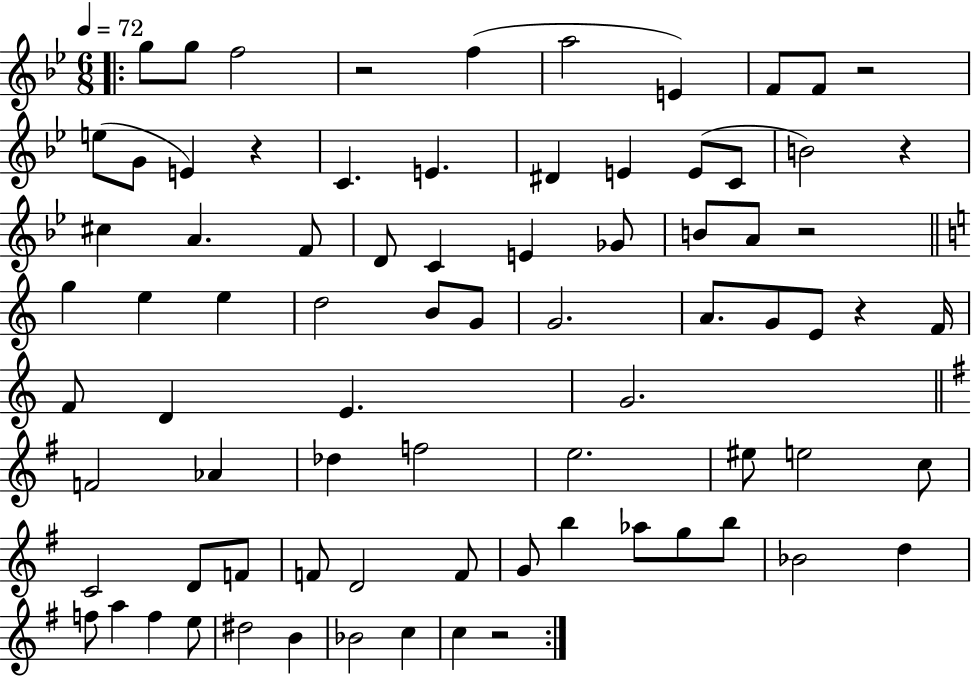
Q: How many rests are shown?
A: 7